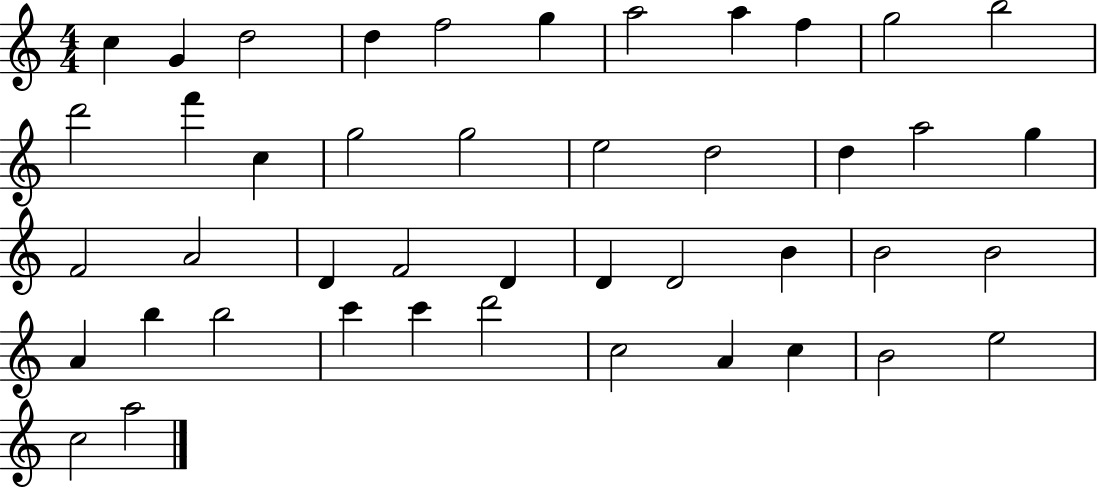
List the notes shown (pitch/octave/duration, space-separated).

C5/q G4/q D5/h D5/q F5/h G5/q A5/h A5/q F5/q G5/h B5/h D6/h F6/q C5/q G5/h G5/h E5/h D5/h D5/q A5/h G5/q F4/h A4/h D4/q F4/h D4/q D4/q D4/h B4/q B4/h B4/h A4/q B5/q B5/h C6/q C6/q D6/h C5/h A4/q C5/q B4/h E5/h C5/h A5/h